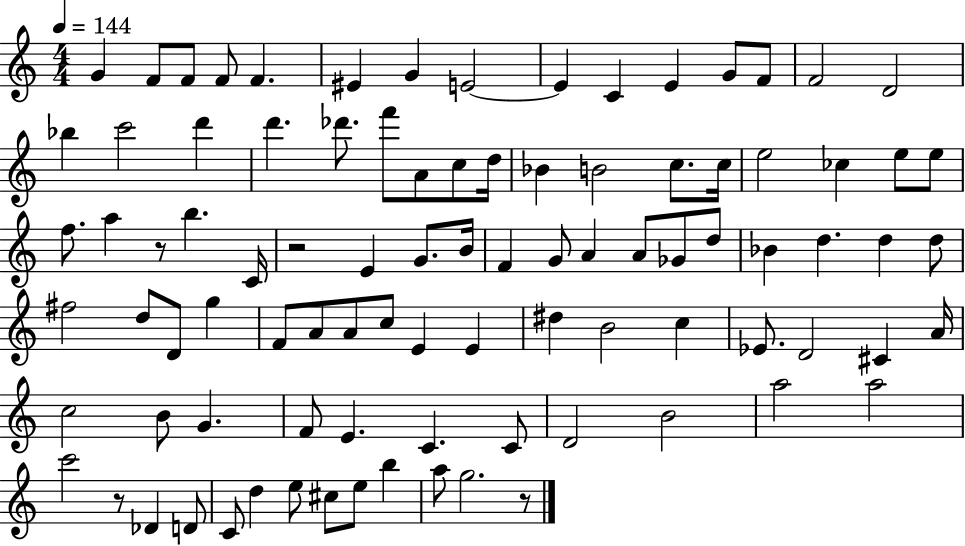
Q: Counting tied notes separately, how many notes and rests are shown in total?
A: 92